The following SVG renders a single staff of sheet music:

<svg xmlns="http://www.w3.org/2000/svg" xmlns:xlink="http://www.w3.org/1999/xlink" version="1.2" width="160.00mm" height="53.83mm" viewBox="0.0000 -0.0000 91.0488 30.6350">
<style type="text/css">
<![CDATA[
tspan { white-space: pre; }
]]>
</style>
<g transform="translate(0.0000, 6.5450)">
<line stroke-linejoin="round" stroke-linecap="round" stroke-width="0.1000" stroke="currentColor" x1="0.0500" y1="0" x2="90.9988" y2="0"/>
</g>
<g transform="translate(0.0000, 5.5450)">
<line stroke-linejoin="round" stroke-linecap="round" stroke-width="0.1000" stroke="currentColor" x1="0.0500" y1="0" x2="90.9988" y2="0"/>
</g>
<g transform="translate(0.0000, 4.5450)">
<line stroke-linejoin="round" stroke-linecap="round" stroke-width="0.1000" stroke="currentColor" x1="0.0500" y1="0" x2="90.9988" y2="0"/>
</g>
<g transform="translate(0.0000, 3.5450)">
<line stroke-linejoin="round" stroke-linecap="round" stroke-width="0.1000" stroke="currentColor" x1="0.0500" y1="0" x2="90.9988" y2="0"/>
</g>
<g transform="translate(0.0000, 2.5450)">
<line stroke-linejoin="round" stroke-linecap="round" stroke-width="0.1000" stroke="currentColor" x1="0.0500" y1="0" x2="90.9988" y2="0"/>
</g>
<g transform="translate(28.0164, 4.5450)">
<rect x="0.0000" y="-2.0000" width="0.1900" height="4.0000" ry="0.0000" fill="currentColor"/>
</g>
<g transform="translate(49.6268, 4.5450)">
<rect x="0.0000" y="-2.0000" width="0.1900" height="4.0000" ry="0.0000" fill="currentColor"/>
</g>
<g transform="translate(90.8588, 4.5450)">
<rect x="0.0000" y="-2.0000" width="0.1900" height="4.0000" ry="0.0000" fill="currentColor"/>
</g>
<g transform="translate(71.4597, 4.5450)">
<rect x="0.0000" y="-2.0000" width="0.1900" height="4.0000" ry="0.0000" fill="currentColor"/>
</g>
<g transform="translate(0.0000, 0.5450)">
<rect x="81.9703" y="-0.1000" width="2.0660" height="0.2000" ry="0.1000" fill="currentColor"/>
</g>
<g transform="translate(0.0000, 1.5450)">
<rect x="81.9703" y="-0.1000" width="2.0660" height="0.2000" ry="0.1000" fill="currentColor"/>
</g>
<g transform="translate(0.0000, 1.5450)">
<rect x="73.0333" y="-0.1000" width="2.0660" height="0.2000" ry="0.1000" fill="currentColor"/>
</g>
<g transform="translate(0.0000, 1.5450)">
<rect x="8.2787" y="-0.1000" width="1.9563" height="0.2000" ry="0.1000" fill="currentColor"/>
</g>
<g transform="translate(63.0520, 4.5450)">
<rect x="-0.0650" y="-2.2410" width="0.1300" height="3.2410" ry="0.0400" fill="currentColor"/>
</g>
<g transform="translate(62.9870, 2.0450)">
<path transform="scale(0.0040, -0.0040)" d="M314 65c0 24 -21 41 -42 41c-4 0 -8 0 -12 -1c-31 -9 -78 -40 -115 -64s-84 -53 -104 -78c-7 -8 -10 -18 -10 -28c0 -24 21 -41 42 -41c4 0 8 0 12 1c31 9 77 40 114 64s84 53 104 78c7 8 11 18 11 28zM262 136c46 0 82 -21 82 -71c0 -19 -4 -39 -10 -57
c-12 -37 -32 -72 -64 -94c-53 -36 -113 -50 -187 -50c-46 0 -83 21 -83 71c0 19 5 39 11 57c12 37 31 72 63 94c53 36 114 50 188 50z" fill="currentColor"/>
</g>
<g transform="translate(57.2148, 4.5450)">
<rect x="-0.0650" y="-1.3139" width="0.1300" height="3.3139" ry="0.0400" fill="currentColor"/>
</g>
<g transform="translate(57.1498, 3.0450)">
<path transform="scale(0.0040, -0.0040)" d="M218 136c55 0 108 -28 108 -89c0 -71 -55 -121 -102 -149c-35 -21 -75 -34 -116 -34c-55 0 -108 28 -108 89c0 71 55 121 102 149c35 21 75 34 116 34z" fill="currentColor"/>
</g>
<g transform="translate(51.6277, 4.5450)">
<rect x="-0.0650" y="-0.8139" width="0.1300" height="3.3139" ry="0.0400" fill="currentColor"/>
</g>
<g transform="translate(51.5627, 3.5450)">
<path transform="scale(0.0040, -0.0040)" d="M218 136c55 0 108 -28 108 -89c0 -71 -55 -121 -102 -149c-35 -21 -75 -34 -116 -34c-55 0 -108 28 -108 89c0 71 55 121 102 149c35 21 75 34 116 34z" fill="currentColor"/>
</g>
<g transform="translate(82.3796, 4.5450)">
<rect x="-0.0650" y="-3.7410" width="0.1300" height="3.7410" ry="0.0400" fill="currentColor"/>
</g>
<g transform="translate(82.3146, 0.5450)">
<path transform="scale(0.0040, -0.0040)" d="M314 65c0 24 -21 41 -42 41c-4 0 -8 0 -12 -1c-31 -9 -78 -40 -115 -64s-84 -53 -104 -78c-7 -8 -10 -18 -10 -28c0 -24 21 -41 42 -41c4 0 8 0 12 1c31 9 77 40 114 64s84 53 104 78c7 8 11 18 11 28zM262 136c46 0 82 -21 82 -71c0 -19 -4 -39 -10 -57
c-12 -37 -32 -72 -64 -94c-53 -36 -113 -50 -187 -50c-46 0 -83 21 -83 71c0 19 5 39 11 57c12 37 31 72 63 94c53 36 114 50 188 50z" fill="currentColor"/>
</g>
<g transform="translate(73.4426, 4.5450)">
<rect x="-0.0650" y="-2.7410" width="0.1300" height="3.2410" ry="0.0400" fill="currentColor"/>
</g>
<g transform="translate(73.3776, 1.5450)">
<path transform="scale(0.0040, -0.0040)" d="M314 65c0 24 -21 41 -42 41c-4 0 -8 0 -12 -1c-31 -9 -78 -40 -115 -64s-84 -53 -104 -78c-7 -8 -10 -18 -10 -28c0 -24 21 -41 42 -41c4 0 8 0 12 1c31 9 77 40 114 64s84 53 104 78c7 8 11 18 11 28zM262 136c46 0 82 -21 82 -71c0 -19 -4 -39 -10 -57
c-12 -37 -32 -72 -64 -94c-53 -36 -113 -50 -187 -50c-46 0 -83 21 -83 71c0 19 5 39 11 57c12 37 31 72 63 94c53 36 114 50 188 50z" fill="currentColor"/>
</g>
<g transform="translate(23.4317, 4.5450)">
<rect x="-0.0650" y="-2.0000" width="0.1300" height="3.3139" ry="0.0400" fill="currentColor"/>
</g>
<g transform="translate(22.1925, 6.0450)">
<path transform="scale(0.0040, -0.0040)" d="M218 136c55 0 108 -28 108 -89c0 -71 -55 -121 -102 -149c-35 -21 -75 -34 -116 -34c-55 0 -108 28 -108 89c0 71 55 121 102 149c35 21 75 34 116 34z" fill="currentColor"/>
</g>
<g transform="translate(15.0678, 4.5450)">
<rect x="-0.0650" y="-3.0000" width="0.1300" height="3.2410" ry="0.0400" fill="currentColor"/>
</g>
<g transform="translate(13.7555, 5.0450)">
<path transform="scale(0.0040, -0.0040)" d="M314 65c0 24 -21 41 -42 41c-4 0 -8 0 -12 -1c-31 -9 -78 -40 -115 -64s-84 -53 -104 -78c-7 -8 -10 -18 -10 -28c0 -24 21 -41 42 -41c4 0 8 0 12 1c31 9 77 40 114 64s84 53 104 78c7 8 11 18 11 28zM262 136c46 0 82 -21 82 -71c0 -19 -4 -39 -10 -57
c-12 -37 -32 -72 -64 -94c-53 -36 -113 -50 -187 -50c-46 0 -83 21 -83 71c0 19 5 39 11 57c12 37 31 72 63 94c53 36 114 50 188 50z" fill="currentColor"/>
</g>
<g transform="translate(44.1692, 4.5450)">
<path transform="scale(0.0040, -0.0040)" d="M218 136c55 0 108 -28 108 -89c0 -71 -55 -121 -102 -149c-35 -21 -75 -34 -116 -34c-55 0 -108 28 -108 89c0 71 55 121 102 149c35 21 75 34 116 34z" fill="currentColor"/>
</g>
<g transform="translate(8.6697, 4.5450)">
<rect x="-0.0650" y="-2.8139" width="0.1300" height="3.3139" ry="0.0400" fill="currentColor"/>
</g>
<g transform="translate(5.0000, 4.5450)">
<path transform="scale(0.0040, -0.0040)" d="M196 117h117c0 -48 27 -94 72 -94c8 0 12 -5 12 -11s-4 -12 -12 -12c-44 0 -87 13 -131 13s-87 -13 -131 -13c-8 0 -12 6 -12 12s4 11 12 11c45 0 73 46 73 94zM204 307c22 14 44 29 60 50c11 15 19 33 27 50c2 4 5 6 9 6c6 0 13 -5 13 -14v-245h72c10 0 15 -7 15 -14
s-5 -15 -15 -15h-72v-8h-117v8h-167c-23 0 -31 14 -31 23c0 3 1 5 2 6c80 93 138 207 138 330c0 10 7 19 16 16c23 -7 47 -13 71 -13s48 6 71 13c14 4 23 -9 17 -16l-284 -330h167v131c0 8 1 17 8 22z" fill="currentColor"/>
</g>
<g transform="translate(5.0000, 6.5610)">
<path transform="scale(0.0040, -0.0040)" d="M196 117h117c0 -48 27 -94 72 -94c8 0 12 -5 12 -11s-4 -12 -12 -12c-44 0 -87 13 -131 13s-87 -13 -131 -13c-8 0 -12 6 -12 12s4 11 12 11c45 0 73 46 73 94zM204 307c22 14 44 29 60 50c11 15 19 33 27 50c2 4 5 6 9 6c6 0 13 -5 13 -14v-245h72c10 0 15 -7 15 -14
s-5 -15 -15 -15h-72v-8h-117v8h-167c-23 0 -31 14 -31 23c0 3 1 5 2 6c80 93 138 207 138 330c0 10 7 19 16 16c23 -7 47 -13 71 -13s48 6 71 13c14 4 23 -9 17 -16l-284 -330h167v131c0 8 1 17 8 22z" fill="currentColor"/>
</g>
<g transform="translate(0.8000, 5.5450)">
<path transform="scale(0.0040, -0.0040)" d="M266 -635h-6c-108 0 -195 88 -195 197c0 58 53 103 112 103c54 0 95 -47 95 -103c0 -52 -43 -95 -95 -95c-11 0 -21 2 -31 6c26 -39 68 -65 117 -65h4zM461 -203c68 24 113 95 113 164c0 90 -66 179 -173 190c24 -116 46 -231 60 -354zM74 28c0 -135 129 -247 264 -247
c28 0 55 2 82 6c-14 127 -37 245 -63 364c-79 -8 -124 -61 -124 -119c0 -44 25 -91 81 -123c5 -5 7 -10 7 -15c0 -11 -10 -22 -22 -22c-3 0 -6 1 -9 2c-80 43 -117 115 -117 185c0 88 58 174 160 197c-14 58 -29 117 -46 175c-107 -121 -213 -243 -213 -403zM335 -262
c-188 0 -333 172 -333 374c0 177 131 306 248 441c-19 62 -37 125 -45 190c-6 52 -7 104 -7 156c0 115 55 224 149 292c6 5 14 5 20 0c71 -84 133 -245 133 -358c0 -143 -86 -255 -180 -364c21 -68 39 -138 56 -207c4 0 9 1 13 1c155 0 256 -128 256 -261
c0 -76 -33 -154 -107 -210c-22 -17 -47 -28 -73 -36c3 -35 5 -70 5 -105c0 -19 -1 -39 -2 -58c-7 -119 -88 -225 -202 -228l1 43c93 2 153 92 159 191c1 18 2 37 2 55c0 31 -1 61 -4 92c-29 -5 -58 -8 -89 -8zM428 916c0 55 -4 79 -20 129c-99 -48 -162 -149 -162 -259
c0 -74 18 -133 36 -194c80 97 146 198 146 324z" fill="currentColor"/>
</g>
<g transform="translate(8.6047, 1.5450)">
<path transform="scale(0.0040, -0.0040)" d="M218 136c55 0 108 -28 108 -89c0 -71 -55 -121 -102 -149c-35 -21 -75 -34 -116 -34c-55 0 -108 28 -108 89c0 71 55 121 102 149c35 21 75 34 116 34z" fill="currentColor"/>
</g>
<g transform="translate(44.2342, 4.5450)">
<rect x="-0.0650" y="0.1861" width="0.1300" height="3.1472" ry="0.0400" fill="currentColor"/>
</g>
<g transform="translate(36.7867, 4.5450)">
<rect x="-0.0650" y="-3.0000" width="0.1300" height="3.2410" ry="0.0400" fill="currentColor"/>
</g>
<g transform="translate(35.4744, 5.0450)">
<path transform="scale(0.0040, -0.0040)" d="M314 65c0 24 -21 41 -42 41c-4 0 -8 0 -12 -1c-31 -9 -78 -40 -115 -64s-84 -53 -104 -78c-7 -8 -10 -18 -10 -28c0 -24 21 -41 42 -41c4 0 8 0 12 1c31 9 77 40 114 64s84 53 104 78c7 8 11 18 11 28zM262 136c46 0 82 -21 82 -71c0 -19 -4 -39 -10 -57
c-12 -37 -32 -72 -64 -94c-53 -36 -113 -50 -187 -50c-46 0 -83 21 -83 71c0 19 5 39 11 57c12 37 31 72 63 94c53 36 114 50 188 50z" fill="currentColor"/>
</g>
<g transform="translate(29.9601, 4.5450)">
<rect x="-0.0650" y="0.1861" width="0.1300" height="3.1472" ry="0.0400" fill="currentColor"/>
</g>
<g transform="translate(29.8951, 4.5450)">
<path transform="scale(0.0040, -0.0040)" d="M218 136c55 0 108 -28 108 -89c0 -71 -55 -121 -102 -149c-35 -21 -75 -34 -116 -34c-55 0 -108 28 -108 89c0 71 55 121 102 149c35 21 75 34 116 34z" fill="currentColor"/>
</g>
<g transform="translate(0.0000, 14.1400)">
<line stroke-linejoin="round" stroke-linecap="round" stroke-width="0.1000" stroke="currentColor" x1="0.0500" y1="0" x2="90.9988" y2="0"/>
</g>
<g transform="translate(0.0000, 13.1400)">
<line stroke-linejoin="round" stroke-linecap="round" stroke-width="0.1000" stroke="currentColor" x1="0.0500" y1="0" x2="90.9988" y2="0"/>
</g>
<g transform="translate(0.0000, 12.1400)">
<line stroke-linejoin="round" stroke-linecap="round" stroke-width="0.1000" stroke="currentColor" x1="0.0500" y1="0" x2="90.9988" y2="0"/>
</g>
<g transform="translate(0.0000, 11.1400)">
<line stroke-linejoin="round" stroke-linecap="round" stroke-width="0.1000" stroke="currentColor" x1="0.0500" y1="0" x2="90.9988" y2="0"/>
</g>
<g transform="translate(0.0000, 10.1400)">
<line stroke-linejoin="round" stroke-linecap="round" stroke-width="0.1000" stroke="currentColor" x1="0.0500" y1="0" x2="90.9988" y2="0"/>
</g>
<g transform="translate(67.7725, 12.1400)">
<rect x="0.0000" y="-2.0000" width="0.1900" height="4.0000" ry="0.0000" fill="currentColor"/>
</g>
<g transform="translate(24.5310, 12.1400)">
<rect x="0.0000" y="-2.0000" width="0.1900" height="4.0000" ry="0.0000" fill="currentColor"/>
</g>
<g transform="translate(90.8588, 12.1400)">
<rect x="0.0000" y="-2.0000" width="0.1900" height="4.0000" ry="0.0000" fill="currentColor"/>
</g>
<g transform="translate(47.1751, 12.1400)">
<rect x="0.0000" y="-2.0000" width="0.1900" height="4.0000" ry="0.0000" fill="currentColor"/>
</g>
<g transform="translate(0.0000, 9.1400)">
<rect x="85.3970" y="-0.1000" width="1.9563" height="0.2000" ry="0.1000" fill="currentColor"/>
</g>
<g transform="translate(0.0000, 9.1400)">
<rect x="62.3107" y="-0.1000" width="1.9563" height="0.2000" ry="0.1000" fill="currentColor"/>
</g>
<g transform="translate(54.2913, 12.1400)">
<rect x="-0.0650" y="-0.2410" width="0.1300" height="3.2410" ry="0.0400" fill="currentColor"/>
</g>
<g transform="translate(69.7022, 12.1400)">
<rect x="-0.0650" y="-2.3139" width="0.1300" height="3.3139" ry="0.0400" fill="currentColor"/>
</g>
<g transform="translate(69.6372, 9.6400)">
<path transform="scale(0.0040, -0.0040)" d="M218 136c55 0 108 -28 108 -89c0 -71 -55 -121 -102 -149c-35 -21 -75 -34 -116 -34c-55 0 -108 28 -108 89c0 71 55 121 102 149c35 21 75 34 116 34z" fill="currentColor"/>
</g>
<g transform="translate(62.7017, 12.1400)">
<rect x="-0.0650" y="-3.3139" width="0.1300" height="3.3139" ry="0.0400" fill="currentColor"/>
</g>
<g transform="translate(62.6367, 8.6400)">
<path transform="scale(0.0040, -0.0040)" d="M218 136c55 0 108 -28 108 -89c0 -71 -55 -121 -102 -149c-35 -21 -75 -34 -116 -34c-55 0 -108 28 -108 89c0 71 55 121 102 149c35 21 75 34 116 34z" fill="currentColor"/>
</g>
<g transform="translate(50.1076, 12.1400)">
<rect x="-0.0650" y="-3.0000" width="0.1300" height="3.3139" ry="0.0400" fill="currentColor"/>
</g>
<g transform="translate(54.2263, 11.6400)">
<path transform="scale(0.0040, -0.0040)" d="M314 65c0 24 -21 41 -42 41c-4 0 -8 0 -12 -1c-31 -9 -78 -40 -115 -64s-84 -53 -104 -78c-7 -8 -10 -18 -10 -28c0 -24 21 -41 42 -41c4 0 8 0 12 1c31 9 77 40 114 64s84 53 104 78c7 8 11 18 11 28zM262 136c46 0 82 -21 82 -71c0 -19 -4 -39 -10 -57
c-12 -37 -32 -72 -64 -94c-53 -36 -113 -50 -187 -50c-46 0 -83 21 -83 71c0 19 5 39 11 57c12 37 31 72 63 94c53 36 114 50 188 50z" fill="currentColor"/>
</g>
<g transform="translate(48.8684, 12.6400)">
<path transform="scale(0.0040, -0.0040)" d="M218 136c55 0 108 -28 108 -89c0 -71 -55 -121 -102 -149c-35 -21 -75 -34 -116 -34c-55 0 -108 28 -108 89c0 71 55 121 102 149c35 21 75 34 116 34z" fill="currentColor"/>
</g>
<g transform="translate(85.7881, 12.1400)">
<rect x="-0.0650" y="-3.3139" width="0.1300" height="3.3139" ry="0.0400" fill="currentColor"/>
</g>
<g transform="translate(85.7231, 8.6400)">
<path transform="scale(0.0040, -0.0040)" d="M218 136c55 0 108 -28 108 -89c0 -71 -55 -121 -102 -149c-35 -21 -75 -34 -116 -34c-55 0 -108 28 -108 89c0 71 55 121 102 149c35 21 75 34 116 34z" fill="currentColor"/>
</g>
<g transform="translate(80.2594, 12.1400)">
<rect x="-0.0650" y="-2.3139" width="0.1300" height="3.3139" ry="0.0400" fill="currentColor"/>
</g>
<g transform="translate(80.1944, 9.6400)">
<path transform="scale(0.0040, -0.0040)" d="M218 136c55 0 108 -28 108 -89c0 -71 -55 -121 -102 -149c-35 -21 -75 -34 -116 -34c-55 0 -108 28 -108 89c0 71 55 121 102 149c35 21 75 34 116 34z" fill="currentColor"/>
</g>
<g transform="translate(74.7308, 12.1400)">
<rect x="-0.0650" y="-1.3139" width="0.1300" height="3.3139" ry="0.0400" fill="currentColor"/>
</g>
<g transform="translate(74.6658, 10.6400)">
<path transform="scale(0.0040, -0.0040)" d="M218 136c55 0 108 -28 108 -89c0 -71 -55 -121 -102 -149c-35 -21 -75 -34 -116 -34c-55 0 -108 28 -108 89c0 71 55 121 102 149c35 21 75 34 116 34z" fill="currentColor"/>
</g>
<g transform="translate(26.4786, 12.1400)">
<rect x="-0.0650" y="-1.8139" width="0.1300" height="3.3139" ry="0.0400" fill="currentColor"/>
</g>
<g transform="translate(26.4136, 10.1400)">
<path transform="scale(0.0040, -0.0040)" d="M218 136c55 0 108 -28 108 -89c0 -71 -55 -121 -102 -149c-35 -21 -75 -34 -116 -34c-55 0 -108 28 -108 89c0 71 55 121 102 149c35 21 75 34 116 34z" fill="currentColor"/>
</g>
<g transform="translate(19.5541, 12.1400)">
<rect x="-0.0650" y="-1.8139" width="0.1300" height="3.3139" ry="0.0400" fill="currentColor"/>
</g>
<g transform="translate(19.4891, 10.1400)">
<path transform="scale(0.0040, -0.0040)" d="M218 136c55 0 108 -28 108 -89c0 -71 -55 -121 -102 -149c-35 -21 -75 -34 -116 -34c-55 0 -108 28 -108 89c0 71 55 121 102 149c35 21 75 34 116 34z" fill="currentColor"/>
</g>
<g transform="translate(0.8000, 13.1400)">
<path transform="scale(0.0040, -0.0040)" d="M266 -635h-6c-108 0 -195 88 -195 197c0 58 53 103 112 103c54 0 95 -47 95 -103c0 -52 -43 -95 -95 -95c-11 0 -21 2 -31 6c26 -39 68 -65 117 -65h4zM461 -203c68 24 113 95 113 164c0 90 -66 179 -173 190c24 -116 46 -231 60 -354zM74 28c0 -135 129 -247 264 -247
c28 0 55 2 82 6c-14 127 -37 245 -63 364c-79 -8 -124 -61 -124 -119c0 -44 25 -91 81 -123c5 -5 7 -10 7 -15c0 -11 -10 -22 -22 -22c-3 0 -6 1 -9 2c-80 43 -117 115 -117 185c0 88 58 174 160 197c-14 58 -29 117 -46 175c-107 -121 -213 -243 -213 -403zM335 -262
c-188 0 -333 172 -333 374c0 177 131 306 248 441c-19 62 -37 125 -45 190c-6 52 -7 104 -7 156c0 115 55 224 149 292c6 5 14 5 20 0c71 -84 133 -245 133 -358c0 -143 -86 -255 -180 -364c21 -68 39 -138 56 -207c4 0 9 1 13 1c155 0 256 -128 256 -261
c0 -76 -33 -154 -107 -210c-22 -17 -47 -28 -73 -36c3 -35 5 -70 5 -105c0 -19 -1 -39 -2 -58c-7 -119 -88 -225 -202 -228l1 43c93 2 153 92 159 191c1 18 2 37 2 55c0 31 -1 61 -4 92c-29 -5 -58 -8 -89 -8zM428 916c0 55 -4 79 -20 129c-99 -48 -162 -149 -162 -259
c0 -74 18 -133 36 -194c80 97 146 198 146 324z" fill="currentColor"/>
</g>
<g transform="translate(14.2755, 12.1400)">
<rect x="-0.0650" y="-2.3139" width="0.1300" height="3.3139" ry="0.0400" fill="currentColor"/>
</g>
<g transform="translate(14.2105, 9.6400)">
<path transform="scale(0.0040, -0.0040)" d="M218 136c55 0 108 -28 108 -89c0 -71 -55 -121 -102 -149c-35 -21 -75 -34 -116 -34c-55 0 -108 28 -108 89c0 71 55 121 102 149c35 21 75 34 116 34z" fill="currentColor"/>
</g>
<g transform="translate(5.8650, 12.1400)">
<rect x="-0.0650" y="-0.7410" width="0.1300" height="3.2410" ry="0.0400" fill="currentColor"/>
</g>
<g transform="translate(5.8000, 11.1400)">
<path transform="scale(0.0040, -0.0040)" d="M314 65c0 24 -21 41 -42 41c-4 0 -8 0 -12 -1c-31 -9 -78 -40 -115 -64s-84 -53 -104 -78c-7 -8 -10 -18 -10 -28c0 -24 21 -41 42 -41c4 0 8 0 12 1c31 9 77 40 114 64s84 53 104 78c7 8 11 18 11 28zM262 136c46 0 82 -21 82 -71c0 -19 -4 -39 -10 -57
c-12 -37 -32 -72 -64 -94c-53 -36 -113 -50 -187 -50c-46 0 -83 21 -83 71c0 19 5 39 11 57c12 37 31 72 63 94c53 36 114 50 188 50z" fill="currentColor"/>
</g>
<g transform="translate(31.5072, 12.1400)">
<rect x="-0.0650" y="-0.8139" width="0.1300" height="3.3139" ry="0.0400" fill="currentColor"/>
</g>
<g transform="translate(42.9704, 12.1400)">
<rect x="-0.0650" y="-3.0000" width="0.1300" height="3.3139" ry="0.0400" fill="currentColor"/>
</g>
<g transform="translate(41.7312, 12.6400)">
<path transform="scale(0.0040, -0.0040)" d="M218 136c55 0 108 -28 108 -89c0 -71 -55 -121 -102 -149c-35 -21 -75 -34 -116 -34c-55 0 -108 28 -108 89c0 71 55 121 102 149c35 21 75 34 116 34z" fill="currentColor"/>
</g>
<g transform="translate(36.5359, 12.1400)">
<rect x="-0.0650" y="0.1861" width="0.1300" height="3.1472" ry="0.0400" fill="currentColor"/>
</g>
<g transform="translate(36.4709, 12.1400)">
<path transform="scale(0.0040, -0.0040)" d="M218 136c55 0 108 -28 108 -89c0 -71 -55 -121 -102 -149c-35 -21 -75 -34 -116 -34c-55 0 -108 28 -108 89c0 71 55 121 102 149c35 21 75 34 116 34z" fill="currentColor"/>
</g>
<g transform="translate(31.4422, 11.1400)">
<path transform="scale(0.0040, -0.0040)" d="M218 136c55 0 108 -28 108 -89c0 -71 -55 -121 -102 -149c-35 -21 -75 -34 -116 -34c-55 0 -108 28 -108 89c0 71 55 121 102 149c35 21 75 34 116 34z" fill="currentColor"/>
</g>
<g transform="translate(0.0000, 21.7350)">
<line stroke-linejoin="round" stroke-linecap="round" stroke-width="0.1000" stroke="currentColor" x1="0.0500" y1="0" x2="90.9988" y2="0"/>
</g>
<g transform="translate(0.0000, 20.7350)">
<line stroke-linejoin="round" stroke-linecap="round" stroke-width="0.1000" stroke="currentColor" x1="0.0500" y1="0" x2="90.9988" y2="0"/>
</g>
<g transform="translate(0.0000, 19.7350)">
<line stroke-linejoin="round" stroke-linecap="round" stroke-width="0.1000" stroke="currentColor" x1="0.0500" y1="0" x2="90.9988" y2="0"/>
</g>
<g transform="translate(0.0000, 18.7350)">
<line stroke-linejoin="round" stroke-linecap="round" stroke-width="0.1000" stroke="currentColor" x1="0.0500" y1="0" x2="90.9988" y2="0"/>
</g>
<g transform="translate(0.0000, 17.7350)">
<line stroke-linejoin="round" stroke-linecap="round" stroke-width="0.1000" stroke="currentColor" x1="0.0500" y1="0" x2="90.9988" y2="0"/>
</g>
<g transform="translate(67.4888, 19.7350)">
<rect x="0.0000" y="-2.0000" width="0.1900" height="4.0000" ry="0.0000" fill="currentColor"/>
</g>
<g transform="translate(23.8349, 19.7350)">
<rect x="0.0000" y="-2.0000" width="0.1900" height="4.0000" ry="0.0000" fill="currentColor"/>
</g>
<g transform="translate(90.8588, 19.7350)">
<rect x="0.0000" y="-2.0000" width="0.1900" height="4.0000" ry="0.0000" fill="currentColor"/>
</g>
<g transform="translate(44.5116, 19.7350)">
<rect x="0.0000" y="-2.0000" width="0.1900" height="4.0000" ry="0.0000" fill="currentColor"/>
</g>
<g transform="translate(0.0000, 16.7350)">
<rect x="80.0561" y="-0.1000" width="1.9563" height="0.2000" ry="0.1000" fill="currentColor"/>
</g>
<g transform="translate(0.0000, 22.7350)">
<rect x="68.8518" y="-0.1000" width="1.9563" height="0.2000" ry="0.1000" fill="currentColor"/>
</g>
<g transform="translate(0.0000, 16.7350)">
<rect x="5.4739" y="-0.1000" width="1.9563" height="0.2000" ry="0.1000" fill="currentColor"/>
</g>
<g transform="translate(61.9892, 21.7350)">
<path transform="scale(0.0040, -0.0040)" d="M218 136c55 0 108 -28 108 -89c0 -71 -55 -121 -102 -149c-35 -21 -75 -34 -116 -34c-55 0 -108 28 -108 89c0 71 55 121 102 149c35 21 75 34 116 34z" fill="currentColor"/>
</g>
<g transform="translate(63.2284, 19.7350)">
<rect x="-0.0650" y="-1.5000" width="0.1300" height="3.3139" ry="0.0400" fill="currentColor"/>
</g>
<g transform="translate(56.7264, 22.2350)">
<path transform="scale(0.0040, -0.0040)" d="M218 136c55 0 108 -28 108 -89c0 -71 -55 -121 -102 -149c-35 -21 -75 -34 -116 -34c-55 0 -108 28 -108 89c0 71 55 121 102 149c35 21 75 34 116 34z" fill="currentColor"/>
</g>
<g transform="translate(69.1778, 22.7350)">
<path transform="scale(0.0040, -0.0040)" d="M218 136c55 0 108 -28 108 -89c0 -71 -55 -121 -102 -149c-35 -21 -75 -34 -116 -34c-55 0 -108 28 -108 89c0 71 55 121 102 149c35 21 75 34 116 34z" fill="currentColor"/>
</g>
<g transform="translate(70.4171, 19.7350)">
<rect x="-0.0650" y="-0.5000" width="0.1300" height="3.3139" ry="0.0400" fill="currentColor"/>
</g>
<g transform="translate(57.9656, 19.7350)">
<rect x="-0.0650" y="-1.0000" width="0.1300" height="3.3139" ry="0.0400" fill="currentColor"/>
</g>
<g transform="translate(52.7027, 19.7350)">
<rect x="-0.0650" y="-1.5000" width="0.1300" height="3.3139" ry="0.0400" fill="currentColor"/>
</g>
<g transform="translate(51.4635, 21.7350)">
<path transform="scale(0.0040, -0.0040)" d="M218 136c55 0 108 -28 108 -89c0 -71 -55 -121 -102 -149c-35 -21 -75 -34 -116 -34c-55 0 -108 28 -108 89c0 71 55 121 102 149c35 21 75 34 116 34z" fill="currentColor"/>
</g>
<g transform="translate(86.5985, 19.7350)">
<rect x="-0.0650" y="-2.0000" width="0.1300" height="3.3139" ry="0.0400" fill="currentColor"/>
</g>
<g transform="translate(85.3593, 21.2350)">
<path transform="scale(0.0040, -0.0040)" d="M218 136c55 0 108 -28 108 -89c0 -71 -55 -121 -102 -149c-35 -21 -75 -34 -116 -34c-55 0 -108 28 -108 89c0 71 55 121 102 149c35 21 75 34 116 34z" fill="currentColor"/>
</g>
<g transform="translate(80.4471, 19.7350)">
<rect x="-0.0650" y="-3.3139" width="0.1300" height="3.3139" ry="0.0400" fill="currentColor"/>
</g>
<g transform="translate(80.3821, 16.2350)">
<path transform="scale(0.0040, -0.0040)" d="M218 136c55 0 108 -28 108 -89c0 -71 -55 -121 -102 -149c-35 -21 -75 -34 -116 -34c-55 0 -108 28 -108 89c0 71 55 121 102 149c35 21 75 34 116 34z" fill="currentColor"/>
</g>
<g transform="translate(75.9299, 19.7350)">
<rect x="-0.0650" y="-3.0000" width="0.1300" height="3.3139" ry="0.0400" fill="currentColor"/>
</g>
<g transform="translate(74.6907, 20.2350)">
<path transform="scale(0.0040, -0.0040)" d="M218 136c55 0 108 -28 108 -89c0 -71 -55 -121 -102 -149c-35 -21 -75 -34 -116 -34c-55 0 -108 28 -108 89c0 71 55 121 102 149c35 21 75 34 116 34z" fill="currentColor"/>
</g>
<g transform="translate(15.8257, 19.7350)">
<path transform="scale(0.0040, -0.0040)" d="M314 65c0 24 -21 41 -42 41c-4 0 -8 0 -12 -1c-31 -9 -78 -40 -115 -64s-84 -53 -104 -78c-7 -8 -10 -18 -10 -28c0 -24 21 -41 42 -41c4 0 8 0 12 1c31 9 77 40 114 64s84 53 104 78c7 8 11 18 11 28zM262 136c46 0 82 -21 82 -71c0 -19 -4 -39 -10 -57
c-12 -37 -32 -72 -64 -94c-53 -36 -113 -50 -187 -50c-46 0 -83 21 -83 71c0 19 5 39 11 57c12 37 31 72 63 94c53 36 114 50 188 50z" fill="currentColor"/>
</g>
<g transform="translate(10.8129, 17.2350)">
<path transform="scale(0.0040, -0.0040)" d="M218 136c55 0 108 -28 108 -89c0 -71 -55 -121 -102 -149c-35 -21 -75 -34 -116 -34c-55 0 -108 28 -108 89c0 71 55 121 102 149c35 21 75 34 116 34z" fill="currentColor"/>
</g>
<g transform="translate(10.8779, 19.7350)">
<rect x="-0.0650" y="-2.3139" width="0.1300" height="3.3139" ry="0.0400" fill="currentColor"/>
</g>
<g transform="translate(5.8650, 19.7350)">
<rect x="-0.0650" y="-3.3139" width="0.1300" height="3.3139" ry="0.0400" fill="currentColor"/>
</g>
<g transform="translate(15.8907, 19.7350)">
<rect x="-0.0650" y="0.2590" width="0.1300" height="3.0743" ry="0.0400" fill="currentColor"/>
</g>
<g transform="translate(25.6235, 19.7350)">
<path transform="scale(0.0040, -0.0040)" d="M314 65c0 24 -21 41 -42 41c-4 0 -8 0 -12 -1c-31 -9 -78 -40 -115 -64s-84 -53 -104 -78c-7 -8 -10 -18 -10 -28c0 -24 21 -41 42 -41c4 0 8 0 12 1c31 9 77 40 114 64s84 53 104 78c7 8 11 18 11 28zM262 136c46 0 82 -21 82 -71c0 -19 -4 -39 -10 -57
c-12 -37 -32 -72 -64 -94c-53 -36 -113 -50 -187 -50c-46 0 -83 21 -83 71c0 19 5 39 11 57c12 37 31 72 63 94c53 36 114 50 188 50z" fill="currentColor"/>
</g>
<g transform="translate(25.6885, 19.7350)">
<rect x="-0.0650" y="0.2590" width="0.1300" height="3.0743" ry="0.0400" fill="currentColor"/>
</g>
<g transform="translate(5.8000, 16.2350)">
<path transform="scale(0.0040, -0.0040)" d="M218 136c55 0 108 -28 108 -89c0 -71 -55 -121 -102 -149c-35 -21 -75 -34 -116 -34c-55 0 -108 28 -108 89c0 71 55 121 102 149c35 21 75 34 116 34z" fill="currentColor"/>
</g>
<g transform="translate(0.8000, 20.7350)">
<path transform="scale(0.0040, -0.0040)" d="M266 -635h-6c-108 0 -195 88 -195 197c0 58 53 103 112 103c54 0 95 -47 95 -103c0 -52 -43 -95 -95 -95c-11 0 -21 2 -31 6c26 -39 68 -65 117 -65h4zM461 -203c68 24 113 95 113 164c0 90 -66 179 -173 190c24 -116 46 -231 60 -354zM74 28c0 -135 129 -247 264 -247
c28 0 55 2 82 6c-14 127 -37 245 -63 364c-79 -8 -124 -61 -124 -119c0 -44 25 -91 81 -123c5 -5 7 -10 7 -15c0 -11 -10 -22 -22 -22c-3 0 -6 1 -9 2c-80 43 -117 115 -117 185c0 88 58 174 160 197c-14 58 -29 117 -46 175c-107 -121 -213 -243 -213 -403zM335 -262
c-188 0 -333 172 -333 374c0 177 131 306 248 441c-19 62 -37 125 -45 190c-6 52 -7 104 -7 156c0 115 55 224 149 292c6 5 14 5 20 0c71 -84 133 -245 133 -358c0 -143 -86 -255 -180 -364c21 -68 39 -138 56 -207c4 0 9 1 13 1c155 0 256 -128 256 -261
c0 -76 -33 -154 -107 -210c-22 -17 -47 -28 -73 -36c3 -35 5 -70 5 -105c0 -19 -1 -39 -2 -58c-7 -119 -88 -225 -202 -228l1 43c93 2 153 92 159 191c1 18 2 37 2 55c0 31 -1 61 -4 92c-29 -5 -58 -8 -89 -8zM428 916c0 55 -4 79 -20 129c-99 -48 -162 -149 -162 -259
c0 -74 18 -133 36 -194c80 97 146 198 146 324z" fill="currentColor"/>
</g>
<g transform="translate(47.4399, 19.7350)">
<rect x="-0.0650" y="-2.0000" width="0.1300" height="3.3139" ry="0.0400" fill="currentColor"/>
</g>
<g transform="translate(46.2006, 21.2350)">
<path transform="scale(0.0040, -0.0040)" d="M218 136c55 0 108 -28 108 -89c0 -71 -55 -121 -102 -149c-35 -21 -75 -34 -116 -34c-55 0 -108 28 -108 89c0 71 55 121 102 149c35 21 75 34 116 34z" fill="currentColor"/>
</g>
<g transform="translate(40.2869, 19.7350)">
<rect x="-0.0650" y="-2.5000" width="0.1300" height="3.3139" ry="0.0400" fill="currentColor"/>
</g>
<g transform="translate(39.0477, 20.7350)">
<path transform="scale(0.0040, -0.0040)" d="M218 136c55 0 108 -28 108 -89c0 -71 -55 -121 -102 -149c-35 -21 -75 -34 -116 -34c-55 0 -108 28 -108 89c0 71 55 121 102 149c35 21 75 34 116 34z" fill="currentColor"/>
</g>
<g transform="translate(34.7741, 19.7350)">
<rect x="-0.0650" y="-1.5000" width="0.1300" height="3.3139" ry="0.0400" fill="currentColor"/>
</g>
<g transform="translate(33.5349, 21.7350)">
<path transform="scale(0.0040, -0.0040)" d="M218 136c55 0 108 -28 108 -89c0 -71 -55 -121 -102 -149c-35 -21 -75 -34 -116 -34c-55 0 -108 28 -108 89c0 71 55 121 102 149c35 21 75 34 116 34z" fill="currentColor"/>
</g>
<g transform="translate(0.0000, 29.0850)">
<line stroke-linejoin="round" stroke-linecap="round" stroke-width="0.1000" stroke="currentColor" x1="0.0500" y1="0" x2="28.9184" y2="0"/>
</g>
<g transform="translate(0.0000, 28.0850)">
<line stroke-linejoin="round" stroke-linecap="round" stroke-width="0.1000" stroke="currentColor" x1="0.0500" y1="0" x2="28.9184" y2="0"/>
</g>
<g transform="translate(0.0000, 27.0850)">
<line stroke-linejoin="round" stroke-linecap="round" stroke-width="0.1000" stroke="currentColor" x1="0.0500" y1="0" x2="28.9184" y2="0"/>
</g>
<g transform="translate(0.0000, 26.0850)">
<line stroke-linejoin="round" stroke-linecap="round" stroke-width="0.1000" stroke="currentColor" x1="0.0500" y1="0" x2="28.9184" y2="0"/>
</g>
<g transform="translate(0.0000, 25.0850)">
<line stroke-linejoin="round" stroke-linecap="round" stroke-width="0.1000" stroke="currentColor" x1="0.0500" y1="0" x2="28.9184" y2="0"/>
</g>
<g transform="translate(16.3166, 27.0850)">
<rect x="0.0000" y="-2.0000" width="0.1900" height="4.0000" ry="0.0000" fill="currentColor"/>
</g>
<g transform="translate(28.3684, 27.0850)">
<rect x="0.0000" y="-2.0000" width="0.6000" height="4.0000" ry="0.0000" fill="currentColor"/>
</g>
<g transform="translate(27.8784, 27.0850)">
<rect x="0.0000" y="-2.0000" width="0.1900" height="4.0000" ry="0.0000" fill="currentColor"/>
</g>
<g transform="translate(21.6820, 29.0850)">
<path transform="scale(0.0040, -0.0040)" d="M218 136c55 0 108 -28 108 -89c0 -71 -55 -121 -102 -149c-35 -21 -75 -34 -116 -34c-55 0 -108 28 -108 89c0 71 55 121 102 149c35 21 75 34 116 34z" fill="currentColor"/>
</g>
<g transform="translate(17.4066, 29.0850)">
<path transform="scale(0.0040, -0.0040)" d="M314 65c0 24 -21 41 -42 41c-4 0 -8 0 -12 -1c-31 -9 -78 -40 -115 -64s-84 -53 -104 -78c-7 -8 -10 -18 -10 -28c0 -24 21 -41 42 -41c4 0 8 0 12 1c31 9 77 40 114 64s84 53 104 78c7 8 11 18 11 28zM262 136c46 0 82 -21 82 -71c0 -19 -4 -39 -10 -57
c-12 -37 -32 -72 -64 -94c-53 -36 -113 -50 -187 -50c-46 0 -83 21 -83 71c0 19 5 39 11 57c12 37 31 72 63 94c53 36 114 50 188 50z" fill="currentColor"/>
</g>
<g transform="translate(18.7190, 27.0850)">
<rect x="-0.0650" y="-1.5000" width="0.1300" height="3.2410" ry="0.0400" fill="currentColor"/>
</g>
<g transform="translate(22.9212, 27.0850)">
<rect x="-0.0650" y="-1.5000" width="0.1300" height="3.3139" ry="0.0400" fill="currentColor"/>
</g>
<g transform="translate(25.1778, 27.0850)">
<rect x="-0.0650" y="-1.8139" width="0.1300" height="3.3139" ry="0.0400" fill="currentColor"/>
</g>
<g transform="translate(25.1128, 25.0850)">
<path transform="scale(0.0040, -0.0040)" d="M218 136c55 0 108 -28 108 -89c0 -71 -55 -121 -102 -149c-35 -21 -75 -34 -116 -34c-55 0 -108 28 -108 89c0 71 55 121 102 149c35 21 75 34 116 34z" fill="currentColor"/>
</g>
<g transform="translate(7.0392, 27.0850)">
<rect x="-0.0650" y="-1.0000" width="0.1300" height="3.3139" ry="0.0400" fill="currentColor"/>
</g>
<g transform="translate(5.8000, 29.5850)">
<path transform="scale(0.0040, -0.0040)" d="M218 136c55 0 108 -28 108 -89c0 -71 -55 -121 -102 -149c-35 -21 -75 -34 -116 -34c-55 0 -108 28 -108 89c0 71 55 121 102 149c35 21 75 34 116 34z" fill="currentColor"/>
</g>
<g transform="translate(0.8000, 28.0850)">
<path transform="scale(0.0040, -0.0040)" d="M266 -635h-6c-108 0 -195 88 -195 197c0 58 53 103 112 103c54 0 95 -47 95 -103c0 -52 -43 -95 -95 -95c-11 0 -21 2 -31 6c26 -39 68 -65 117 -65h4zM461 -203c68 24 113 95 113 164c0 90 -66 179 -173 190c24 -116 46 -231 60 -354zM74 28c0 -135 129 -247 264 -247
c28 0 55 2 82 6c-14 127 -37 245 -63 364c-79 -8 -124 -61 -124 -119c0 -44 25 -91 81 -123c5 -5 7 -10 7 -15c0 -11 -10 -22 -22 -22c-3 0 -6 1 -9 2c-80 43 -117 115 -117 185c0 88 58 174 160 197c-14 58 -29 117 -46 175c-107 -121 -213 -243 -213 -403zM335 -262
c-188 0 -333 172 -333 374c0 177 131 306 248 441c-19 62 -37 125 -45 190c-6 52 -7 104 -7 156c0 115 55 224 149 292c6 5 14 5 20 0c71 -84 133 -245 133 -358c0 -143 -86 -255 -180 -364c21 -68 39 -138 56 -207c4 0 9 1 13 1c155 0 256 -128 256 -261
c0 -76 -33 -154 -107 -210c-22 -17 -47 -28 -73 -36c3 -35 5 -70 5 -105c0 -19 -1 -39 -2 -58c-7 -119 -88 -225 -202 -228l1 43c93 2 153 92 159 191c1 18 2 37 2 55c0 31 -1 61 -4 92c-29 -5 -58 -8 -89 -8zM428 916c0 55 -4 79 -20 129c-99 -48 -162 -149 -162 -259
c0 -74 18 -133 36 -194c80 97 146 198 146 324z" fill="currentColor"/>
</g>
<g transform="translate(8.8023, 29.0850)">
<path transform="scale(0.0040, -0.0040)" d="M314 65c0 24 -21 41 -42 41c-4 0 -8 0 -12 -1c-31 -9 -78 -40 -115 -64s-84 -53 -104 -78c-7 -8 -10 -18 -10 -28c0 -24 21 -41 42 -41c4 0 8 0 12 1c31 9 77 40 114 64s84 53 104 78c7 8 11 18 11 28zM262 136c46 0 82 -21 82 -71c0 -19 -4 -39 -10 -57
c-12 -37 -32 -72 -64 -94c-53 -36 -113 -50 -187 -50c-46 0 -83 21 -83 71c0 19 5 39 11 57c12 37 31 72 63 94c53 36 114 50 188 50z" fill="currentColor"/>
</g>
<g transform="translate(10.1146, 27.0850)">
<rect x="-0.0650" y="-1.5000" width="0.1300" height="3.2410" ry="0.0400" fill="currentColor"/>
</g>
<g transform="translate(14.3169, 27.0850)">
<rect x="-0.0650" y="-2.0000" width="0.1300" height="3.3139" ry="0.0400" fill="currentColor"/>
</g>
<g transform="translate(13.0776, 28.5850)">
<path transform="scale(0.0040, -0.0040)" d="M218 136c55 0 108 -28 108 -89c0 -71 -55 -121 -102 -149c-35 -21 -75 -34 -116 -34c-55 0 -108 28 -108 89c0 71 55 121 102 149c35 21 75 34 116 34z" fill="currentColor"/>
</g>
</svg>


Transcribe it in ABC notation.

X:1
T:
M:4/4
L:1/8
K:C
a2 A4 F2 | B2 A4 B2 | d2 e2 g4 | a4 c'4 |
d4 g2 f2 | f2 d2 B2 A2 | A2 c4 b2 | g2 e2 g2 b2 |
b2 g2 B4 | B4 E2 G2 | F2 E2 D2 E2 | C2 A2 b2 F2 |
D2 E4 F2 | E4 E2 f2 |]